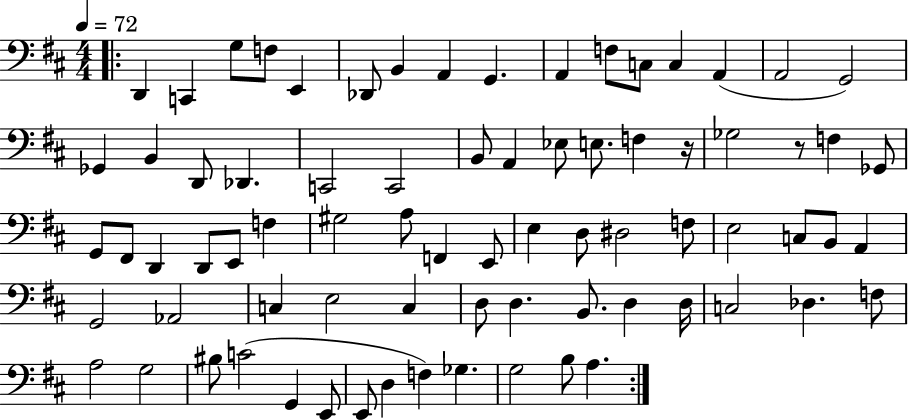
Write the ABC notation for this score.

X:1
T:
M:4/4
L:1/8
Q:1/4=72
K:D clef=bass
|: D,,2 =C,,2 G, =F, E,,2 | _D,, B,,2 A,,2 G,,3 | A,,2 =F, =C, =C,2 (A,,2 | A,,4 G,,4) |
_G,,2 B,,2 D,, _D,,3 | =C,,4 =C,,4 | B,, A,,2 _E, =E,3/2 =F,2 z/2 | _G,4 z =F,2 _G,, |
G,, F,, D,,2 D,, E,, =F,2 | ^G,4 A, =F,,2 E,, | E,2 D, ^D,4 =F, | E,4 =C, B,, A,,2 |
G,,4 _A,,4 | =C,2 E,4 =C,2 | D, D,3 B,,3/2 D,2 D,/2 | =C,4 _D,3 =F, |
A,4 G,4 | ^B, (=C4 G,,2 E,, | E,, D,2 =F,2) _G,3 | G,4 B, A,3 :|